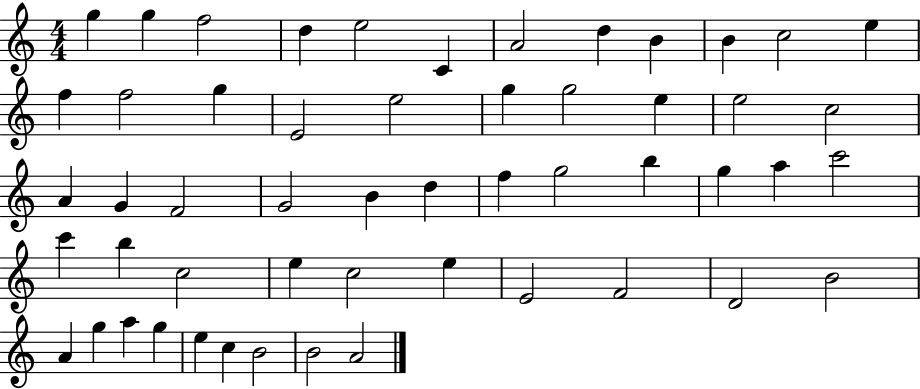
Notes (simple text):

G5/q G5/q F5/h D5/q E5/h C4/q A4/h D5/q B4/q B4/q C5/h E5/q F5/q F5/h G5/q E4/h E5/h G5/q G5/h E5/q E5/h C5/h A4/q G4/q F4/h G4/h B4/q D5/q F5/q G5/h B5/q G5/q A5/q C6/h C6/q B5/q C5/h E5/q C5/h E5/q E4/h F4/h D4/h B4/h A4/q G5/q A5/q G5/q E5/q C5/q B4/h B4/h A4/h